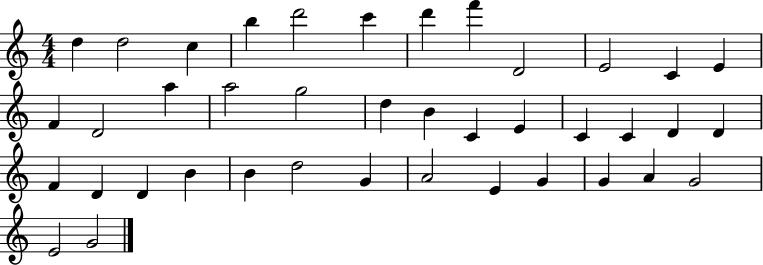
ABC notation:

X:1
T:
M:4/4
L:1/8
K:C
d2 d4 c2 | b2 d'4 c'2 | d'2 f'2 D4 | E4 C2 E2 |
F2 D4 a2 | a4 g4 | d2 B2 C2 E2 | C2 C2 D2 D2 |
F2 D2 D2 B2 | B2 d4 G2 | A4 E2 G2 | G2 A2 G4 |
E4 G4 |]